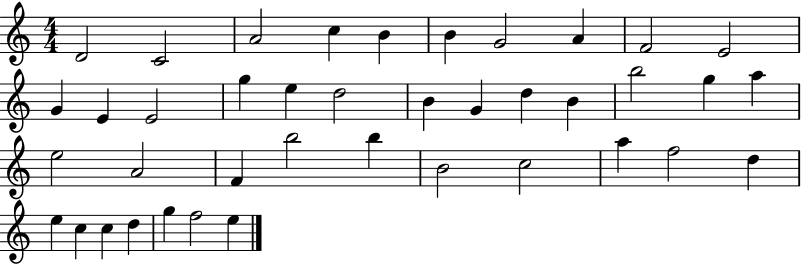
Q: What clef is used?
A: treble